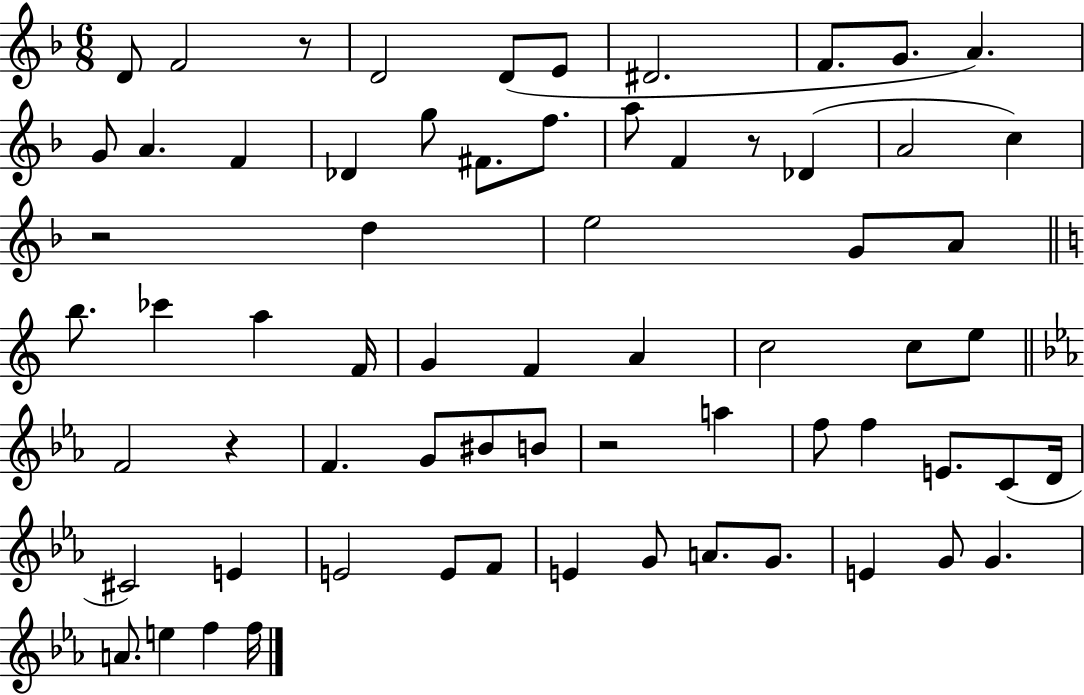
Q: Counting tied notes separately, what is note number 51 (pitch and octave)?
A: F4